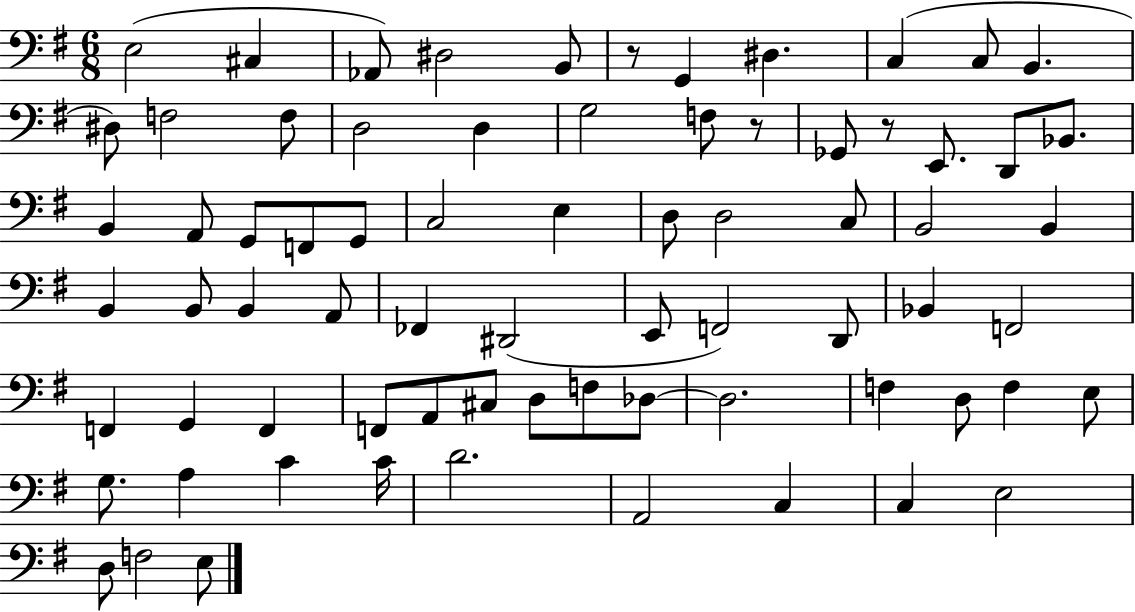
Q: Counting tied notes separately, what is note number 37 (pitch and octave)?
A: A2